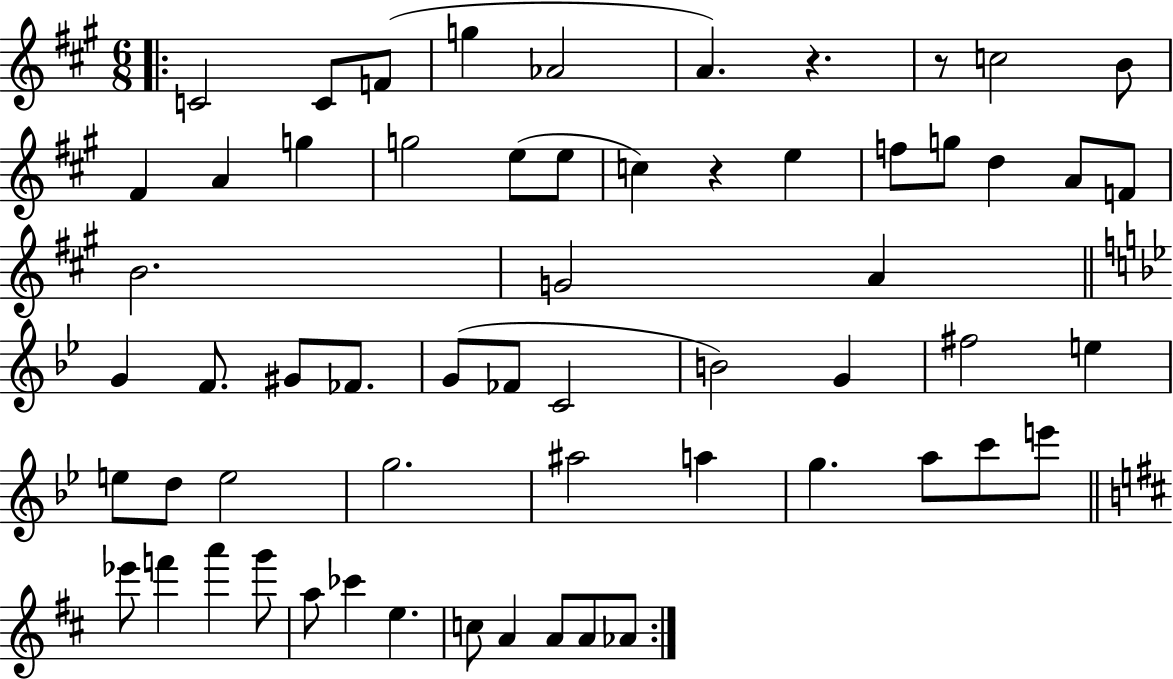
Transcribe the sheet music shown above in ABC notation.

X:1
T:
M:6/8
L:1/8
K:A
|: =C4 =C (=F | =g2 _A4 | A3) z3 | z =c4 B |
F2 A2 =g2 | =g4 (e e | =c2) z2 e2 | =f =g d2 A =F |
B6 | =G4 A2 ||
K:Bb
G2 F3/2 ^G _F3/2 | (G _F C4 | =B4) G2 | ^f4 =e2 |
=e d =e4 | g6 | ^a4 =a2 | g3 a c' =e' ||
K:Bm
_e' =f'2 a'2 g' | a _c'2 e3 | =c A2 A A _A :|